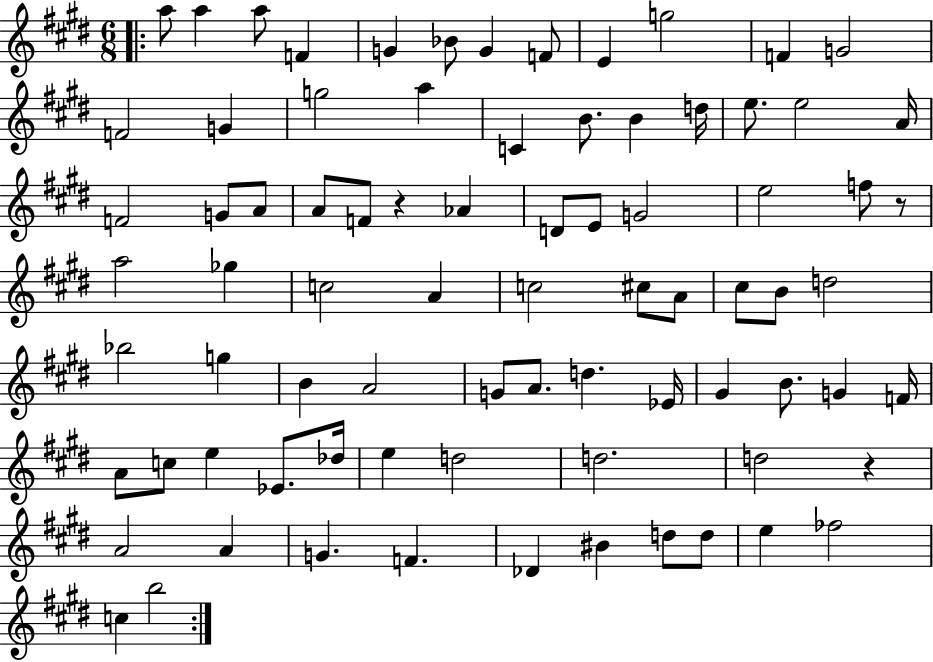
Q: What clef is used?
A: treble